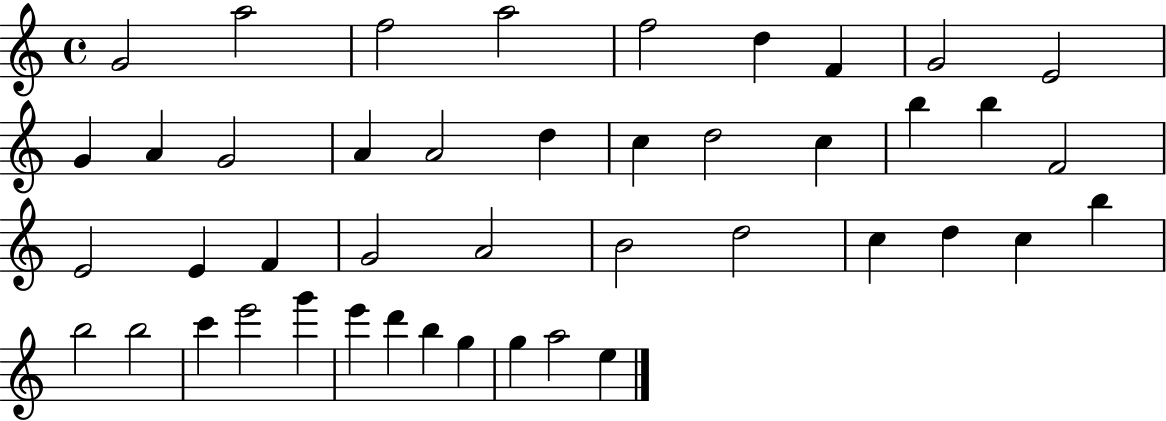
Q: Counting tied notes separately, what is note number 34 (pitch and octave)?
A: B5